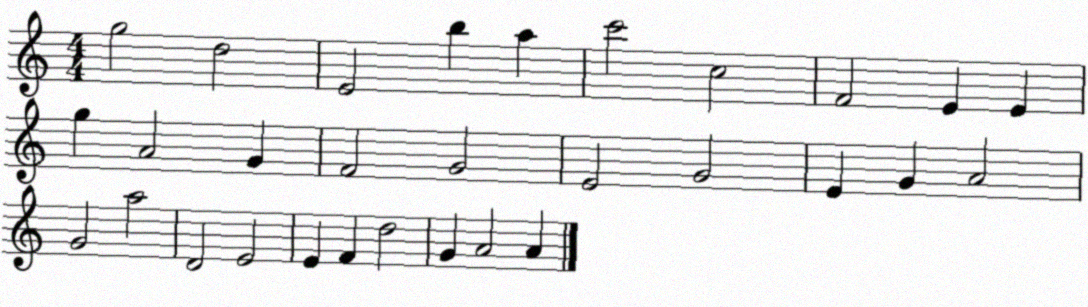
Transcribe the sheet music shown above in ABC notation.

X:1
T:
M:4/4
L:1/8
K:C
g4 d4 | E4 b2 a2 | c'4 c4 | F4 E2 E2 |
g2 A4 G2 | F4 G4 | E4 G4 | E2 G2 A4 |
G4 a4 | D4 E4 | E2 F2 d4 | G2 A4 A2 |]